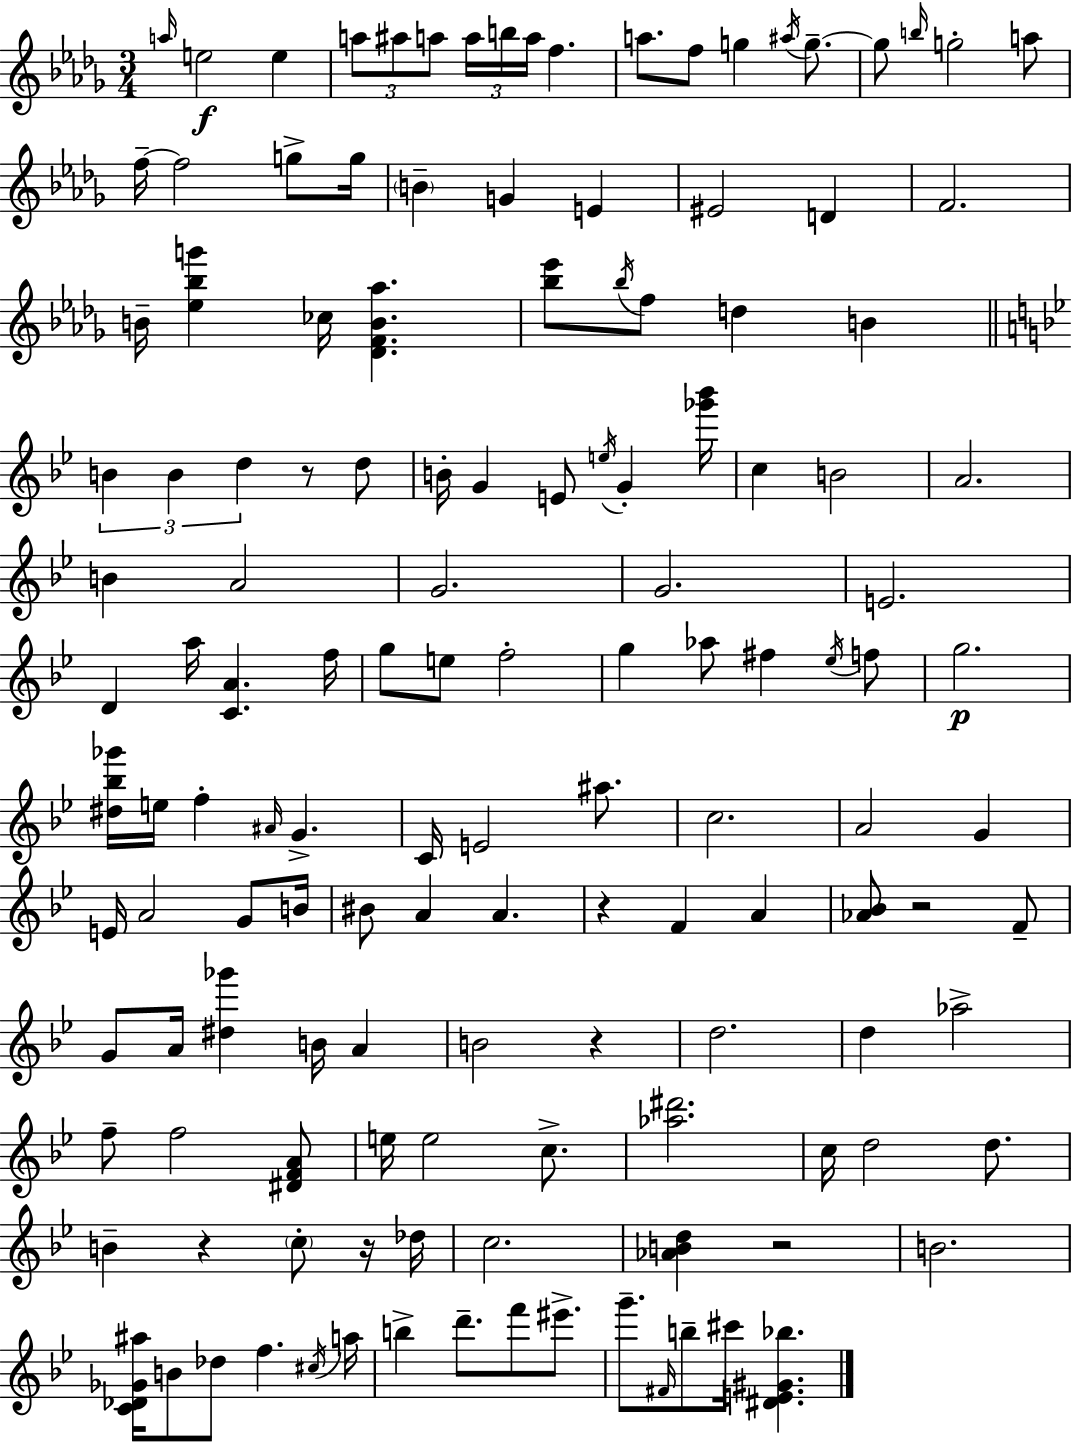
X:1
T:
M:3/4
L:1/8
K:Bbm
{=a/2} !f!=e4 =e2 | (3=a ^a =a (3=a/2 =b/2 =a/2 f3 | =a3/2 f =g2 {/^a/2} !tenuto!=g3/2- | =g {=b/2} .=g4 =a |
!tenuto!f/2- f4 !accent!=g =g/2 | !tenuto!=B2 =G2 =E2 | ^E4 =D2 | F6 |
!tenuto!=B/2 [e_b=g']2 _c/2 [DF=Ba]3 | [be'] {/b/2} f =d2 =B2 ||
K:Bb
(3=B2 =B2 d2 z d | .=B/2 G2 =E {/=e/2} .G2 [_g'_b']/2 | c2 =B4 | A6 |
=B2 A4 | G6 | G6 | =E6 |
D2 a/2 [CA]3 f/2 | g =e .f4 | g2 _a ^f2 {/e/2} =f | !p!g6 |
[^db_g']/2 =e/2 .f2 {^A/2} !accent!=G3 | C/2 =E4 ^a3/2 | c6 | A4 G2 |
=E/2 A4 G =B/2 | ^B A2 A3 | z2 F2 A2 | [_AB] z4 !tenuto!F |
G A/2 [^d_g']2 =B/2 A2 | =B4 z2 | d6 | d2 !accent!_a4 |
!tenuto!f f4 [^DFA] | =e/2 =e4 !accent!c3/2 | [_a^d']6 | c/2 d4 d3/2 |
!tenuto!=B2 z2 .c z/2 _d/2 | c6 | [_A=Bd]2 z4 | =B6 |
[C_D_G^a]/2 =B _d f3 {/^c/2} =a/2 | !accent!=b2 !tenuto!d'3/2 f' !accent!^e'3/2 | !tenuto!g'3/2 {^F/2} !tenuto!=b ^c'/2 [^D=E^G_b]3 |]